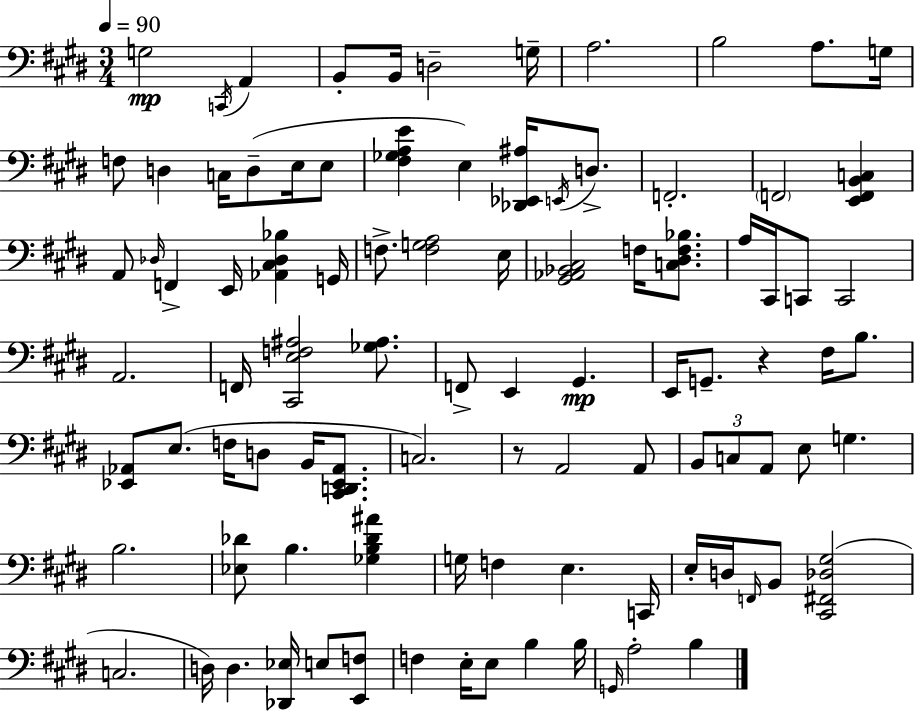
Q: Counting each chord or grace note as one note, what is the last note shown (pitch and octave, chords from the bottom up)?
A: B3